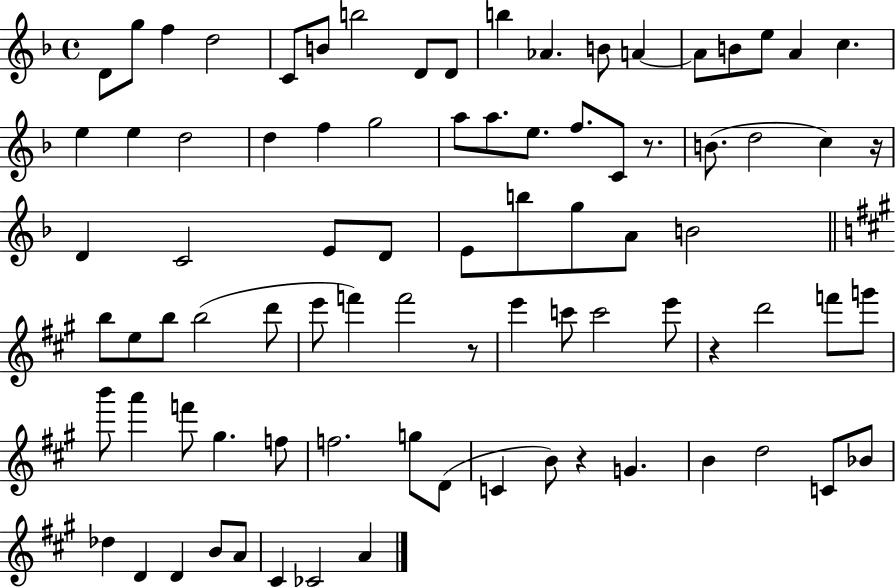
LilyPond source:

{
  \clef treble
  \time 4/4
  \defaultTimeSignature
  \key f \major
  d'8 g''8 f''4 d''2 | c'8 b'8 b''2 d'8 d'8 | b''4 aes'4. b'8 a'4~ | a'8 b'8 e''8 a'4 c''4. | \break e''4 e''4 d''2 | d''4 f''4 g''2 | a''8 a''8. e''8. f''8. c'8 r8. | b'8.( d''2 c''4) r16 | \break d'4 c'2 e'8 d'8 | e'8 b''8 g''8 a'8 b'2 | \bar "||" \break \key a \major b''8 e''8 b''8 b''2( d'''8 | e'''8 f'''4) f'''2 r8 | e'''4 c'''8 c'''2 e'''8 | r4 d'''2 f'''8 g'''8 | \break b'''8 a'''4 f'''8 gis''4. f''8 | f''2. g''8 d'8( | c'4 b'8) r4 g'4. | b'4 d''2 c'8 bes'8 | \break des''4 d'4 d'4 b'8 a'8 | cis'4 ces'2 a'4 | \bar "|."
}